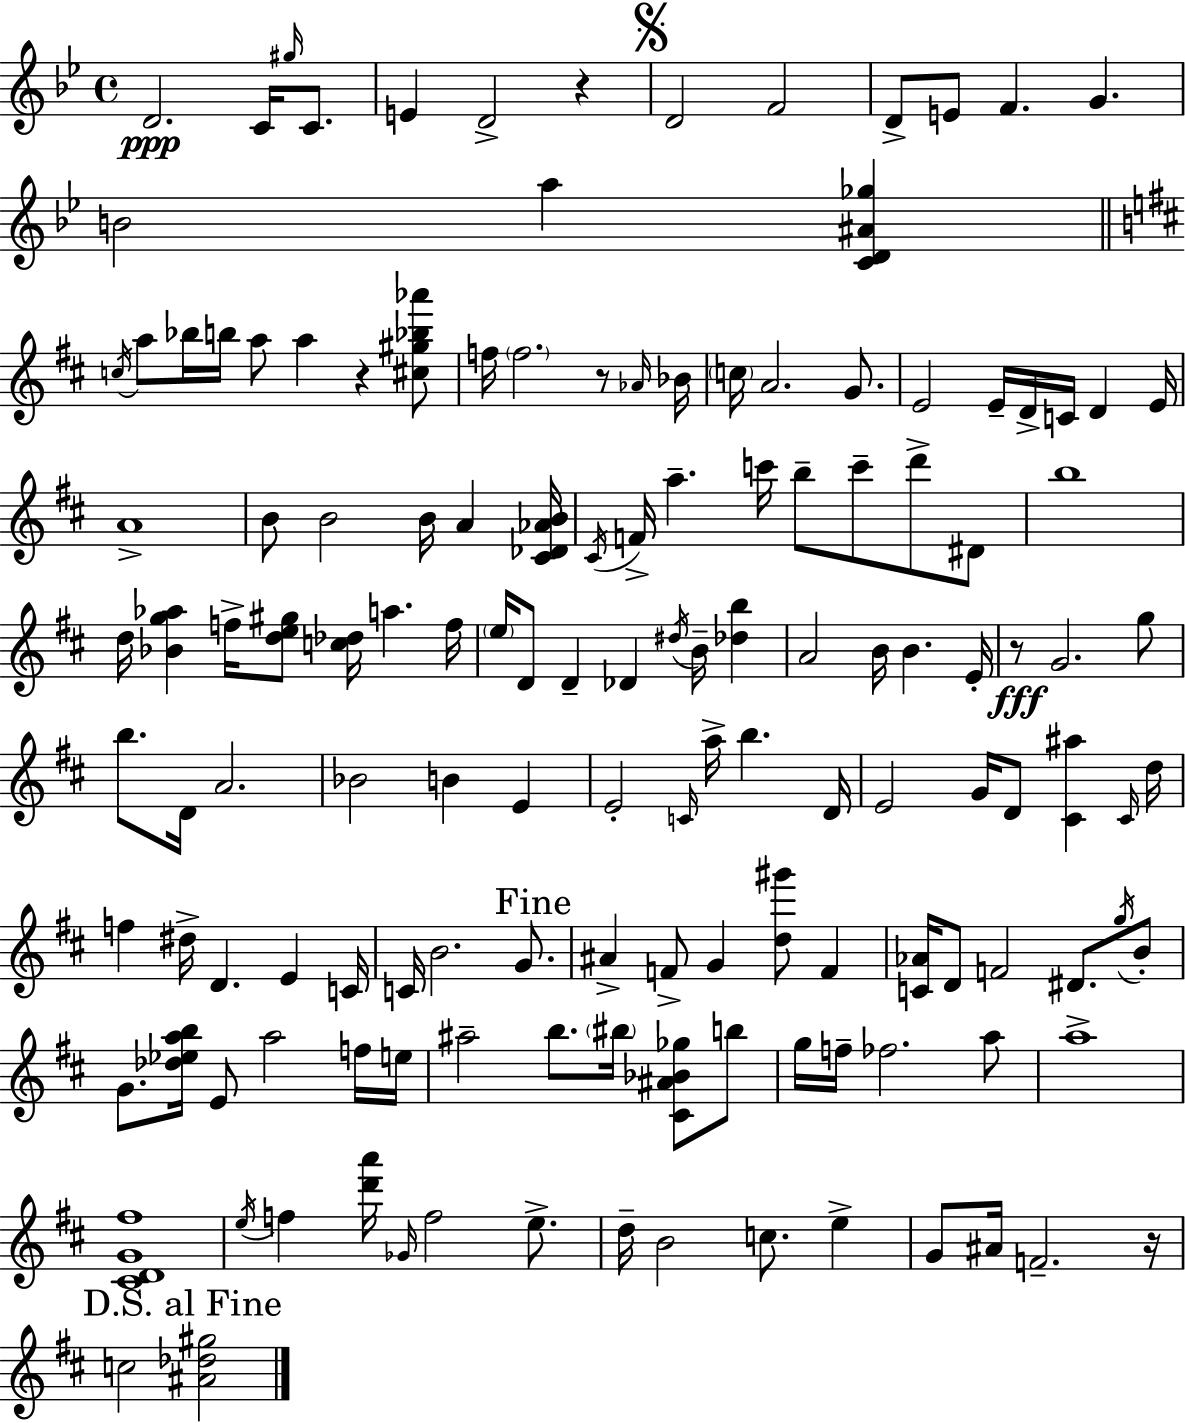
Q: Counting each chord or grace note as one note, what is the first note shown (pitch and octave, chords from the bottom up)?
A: D4